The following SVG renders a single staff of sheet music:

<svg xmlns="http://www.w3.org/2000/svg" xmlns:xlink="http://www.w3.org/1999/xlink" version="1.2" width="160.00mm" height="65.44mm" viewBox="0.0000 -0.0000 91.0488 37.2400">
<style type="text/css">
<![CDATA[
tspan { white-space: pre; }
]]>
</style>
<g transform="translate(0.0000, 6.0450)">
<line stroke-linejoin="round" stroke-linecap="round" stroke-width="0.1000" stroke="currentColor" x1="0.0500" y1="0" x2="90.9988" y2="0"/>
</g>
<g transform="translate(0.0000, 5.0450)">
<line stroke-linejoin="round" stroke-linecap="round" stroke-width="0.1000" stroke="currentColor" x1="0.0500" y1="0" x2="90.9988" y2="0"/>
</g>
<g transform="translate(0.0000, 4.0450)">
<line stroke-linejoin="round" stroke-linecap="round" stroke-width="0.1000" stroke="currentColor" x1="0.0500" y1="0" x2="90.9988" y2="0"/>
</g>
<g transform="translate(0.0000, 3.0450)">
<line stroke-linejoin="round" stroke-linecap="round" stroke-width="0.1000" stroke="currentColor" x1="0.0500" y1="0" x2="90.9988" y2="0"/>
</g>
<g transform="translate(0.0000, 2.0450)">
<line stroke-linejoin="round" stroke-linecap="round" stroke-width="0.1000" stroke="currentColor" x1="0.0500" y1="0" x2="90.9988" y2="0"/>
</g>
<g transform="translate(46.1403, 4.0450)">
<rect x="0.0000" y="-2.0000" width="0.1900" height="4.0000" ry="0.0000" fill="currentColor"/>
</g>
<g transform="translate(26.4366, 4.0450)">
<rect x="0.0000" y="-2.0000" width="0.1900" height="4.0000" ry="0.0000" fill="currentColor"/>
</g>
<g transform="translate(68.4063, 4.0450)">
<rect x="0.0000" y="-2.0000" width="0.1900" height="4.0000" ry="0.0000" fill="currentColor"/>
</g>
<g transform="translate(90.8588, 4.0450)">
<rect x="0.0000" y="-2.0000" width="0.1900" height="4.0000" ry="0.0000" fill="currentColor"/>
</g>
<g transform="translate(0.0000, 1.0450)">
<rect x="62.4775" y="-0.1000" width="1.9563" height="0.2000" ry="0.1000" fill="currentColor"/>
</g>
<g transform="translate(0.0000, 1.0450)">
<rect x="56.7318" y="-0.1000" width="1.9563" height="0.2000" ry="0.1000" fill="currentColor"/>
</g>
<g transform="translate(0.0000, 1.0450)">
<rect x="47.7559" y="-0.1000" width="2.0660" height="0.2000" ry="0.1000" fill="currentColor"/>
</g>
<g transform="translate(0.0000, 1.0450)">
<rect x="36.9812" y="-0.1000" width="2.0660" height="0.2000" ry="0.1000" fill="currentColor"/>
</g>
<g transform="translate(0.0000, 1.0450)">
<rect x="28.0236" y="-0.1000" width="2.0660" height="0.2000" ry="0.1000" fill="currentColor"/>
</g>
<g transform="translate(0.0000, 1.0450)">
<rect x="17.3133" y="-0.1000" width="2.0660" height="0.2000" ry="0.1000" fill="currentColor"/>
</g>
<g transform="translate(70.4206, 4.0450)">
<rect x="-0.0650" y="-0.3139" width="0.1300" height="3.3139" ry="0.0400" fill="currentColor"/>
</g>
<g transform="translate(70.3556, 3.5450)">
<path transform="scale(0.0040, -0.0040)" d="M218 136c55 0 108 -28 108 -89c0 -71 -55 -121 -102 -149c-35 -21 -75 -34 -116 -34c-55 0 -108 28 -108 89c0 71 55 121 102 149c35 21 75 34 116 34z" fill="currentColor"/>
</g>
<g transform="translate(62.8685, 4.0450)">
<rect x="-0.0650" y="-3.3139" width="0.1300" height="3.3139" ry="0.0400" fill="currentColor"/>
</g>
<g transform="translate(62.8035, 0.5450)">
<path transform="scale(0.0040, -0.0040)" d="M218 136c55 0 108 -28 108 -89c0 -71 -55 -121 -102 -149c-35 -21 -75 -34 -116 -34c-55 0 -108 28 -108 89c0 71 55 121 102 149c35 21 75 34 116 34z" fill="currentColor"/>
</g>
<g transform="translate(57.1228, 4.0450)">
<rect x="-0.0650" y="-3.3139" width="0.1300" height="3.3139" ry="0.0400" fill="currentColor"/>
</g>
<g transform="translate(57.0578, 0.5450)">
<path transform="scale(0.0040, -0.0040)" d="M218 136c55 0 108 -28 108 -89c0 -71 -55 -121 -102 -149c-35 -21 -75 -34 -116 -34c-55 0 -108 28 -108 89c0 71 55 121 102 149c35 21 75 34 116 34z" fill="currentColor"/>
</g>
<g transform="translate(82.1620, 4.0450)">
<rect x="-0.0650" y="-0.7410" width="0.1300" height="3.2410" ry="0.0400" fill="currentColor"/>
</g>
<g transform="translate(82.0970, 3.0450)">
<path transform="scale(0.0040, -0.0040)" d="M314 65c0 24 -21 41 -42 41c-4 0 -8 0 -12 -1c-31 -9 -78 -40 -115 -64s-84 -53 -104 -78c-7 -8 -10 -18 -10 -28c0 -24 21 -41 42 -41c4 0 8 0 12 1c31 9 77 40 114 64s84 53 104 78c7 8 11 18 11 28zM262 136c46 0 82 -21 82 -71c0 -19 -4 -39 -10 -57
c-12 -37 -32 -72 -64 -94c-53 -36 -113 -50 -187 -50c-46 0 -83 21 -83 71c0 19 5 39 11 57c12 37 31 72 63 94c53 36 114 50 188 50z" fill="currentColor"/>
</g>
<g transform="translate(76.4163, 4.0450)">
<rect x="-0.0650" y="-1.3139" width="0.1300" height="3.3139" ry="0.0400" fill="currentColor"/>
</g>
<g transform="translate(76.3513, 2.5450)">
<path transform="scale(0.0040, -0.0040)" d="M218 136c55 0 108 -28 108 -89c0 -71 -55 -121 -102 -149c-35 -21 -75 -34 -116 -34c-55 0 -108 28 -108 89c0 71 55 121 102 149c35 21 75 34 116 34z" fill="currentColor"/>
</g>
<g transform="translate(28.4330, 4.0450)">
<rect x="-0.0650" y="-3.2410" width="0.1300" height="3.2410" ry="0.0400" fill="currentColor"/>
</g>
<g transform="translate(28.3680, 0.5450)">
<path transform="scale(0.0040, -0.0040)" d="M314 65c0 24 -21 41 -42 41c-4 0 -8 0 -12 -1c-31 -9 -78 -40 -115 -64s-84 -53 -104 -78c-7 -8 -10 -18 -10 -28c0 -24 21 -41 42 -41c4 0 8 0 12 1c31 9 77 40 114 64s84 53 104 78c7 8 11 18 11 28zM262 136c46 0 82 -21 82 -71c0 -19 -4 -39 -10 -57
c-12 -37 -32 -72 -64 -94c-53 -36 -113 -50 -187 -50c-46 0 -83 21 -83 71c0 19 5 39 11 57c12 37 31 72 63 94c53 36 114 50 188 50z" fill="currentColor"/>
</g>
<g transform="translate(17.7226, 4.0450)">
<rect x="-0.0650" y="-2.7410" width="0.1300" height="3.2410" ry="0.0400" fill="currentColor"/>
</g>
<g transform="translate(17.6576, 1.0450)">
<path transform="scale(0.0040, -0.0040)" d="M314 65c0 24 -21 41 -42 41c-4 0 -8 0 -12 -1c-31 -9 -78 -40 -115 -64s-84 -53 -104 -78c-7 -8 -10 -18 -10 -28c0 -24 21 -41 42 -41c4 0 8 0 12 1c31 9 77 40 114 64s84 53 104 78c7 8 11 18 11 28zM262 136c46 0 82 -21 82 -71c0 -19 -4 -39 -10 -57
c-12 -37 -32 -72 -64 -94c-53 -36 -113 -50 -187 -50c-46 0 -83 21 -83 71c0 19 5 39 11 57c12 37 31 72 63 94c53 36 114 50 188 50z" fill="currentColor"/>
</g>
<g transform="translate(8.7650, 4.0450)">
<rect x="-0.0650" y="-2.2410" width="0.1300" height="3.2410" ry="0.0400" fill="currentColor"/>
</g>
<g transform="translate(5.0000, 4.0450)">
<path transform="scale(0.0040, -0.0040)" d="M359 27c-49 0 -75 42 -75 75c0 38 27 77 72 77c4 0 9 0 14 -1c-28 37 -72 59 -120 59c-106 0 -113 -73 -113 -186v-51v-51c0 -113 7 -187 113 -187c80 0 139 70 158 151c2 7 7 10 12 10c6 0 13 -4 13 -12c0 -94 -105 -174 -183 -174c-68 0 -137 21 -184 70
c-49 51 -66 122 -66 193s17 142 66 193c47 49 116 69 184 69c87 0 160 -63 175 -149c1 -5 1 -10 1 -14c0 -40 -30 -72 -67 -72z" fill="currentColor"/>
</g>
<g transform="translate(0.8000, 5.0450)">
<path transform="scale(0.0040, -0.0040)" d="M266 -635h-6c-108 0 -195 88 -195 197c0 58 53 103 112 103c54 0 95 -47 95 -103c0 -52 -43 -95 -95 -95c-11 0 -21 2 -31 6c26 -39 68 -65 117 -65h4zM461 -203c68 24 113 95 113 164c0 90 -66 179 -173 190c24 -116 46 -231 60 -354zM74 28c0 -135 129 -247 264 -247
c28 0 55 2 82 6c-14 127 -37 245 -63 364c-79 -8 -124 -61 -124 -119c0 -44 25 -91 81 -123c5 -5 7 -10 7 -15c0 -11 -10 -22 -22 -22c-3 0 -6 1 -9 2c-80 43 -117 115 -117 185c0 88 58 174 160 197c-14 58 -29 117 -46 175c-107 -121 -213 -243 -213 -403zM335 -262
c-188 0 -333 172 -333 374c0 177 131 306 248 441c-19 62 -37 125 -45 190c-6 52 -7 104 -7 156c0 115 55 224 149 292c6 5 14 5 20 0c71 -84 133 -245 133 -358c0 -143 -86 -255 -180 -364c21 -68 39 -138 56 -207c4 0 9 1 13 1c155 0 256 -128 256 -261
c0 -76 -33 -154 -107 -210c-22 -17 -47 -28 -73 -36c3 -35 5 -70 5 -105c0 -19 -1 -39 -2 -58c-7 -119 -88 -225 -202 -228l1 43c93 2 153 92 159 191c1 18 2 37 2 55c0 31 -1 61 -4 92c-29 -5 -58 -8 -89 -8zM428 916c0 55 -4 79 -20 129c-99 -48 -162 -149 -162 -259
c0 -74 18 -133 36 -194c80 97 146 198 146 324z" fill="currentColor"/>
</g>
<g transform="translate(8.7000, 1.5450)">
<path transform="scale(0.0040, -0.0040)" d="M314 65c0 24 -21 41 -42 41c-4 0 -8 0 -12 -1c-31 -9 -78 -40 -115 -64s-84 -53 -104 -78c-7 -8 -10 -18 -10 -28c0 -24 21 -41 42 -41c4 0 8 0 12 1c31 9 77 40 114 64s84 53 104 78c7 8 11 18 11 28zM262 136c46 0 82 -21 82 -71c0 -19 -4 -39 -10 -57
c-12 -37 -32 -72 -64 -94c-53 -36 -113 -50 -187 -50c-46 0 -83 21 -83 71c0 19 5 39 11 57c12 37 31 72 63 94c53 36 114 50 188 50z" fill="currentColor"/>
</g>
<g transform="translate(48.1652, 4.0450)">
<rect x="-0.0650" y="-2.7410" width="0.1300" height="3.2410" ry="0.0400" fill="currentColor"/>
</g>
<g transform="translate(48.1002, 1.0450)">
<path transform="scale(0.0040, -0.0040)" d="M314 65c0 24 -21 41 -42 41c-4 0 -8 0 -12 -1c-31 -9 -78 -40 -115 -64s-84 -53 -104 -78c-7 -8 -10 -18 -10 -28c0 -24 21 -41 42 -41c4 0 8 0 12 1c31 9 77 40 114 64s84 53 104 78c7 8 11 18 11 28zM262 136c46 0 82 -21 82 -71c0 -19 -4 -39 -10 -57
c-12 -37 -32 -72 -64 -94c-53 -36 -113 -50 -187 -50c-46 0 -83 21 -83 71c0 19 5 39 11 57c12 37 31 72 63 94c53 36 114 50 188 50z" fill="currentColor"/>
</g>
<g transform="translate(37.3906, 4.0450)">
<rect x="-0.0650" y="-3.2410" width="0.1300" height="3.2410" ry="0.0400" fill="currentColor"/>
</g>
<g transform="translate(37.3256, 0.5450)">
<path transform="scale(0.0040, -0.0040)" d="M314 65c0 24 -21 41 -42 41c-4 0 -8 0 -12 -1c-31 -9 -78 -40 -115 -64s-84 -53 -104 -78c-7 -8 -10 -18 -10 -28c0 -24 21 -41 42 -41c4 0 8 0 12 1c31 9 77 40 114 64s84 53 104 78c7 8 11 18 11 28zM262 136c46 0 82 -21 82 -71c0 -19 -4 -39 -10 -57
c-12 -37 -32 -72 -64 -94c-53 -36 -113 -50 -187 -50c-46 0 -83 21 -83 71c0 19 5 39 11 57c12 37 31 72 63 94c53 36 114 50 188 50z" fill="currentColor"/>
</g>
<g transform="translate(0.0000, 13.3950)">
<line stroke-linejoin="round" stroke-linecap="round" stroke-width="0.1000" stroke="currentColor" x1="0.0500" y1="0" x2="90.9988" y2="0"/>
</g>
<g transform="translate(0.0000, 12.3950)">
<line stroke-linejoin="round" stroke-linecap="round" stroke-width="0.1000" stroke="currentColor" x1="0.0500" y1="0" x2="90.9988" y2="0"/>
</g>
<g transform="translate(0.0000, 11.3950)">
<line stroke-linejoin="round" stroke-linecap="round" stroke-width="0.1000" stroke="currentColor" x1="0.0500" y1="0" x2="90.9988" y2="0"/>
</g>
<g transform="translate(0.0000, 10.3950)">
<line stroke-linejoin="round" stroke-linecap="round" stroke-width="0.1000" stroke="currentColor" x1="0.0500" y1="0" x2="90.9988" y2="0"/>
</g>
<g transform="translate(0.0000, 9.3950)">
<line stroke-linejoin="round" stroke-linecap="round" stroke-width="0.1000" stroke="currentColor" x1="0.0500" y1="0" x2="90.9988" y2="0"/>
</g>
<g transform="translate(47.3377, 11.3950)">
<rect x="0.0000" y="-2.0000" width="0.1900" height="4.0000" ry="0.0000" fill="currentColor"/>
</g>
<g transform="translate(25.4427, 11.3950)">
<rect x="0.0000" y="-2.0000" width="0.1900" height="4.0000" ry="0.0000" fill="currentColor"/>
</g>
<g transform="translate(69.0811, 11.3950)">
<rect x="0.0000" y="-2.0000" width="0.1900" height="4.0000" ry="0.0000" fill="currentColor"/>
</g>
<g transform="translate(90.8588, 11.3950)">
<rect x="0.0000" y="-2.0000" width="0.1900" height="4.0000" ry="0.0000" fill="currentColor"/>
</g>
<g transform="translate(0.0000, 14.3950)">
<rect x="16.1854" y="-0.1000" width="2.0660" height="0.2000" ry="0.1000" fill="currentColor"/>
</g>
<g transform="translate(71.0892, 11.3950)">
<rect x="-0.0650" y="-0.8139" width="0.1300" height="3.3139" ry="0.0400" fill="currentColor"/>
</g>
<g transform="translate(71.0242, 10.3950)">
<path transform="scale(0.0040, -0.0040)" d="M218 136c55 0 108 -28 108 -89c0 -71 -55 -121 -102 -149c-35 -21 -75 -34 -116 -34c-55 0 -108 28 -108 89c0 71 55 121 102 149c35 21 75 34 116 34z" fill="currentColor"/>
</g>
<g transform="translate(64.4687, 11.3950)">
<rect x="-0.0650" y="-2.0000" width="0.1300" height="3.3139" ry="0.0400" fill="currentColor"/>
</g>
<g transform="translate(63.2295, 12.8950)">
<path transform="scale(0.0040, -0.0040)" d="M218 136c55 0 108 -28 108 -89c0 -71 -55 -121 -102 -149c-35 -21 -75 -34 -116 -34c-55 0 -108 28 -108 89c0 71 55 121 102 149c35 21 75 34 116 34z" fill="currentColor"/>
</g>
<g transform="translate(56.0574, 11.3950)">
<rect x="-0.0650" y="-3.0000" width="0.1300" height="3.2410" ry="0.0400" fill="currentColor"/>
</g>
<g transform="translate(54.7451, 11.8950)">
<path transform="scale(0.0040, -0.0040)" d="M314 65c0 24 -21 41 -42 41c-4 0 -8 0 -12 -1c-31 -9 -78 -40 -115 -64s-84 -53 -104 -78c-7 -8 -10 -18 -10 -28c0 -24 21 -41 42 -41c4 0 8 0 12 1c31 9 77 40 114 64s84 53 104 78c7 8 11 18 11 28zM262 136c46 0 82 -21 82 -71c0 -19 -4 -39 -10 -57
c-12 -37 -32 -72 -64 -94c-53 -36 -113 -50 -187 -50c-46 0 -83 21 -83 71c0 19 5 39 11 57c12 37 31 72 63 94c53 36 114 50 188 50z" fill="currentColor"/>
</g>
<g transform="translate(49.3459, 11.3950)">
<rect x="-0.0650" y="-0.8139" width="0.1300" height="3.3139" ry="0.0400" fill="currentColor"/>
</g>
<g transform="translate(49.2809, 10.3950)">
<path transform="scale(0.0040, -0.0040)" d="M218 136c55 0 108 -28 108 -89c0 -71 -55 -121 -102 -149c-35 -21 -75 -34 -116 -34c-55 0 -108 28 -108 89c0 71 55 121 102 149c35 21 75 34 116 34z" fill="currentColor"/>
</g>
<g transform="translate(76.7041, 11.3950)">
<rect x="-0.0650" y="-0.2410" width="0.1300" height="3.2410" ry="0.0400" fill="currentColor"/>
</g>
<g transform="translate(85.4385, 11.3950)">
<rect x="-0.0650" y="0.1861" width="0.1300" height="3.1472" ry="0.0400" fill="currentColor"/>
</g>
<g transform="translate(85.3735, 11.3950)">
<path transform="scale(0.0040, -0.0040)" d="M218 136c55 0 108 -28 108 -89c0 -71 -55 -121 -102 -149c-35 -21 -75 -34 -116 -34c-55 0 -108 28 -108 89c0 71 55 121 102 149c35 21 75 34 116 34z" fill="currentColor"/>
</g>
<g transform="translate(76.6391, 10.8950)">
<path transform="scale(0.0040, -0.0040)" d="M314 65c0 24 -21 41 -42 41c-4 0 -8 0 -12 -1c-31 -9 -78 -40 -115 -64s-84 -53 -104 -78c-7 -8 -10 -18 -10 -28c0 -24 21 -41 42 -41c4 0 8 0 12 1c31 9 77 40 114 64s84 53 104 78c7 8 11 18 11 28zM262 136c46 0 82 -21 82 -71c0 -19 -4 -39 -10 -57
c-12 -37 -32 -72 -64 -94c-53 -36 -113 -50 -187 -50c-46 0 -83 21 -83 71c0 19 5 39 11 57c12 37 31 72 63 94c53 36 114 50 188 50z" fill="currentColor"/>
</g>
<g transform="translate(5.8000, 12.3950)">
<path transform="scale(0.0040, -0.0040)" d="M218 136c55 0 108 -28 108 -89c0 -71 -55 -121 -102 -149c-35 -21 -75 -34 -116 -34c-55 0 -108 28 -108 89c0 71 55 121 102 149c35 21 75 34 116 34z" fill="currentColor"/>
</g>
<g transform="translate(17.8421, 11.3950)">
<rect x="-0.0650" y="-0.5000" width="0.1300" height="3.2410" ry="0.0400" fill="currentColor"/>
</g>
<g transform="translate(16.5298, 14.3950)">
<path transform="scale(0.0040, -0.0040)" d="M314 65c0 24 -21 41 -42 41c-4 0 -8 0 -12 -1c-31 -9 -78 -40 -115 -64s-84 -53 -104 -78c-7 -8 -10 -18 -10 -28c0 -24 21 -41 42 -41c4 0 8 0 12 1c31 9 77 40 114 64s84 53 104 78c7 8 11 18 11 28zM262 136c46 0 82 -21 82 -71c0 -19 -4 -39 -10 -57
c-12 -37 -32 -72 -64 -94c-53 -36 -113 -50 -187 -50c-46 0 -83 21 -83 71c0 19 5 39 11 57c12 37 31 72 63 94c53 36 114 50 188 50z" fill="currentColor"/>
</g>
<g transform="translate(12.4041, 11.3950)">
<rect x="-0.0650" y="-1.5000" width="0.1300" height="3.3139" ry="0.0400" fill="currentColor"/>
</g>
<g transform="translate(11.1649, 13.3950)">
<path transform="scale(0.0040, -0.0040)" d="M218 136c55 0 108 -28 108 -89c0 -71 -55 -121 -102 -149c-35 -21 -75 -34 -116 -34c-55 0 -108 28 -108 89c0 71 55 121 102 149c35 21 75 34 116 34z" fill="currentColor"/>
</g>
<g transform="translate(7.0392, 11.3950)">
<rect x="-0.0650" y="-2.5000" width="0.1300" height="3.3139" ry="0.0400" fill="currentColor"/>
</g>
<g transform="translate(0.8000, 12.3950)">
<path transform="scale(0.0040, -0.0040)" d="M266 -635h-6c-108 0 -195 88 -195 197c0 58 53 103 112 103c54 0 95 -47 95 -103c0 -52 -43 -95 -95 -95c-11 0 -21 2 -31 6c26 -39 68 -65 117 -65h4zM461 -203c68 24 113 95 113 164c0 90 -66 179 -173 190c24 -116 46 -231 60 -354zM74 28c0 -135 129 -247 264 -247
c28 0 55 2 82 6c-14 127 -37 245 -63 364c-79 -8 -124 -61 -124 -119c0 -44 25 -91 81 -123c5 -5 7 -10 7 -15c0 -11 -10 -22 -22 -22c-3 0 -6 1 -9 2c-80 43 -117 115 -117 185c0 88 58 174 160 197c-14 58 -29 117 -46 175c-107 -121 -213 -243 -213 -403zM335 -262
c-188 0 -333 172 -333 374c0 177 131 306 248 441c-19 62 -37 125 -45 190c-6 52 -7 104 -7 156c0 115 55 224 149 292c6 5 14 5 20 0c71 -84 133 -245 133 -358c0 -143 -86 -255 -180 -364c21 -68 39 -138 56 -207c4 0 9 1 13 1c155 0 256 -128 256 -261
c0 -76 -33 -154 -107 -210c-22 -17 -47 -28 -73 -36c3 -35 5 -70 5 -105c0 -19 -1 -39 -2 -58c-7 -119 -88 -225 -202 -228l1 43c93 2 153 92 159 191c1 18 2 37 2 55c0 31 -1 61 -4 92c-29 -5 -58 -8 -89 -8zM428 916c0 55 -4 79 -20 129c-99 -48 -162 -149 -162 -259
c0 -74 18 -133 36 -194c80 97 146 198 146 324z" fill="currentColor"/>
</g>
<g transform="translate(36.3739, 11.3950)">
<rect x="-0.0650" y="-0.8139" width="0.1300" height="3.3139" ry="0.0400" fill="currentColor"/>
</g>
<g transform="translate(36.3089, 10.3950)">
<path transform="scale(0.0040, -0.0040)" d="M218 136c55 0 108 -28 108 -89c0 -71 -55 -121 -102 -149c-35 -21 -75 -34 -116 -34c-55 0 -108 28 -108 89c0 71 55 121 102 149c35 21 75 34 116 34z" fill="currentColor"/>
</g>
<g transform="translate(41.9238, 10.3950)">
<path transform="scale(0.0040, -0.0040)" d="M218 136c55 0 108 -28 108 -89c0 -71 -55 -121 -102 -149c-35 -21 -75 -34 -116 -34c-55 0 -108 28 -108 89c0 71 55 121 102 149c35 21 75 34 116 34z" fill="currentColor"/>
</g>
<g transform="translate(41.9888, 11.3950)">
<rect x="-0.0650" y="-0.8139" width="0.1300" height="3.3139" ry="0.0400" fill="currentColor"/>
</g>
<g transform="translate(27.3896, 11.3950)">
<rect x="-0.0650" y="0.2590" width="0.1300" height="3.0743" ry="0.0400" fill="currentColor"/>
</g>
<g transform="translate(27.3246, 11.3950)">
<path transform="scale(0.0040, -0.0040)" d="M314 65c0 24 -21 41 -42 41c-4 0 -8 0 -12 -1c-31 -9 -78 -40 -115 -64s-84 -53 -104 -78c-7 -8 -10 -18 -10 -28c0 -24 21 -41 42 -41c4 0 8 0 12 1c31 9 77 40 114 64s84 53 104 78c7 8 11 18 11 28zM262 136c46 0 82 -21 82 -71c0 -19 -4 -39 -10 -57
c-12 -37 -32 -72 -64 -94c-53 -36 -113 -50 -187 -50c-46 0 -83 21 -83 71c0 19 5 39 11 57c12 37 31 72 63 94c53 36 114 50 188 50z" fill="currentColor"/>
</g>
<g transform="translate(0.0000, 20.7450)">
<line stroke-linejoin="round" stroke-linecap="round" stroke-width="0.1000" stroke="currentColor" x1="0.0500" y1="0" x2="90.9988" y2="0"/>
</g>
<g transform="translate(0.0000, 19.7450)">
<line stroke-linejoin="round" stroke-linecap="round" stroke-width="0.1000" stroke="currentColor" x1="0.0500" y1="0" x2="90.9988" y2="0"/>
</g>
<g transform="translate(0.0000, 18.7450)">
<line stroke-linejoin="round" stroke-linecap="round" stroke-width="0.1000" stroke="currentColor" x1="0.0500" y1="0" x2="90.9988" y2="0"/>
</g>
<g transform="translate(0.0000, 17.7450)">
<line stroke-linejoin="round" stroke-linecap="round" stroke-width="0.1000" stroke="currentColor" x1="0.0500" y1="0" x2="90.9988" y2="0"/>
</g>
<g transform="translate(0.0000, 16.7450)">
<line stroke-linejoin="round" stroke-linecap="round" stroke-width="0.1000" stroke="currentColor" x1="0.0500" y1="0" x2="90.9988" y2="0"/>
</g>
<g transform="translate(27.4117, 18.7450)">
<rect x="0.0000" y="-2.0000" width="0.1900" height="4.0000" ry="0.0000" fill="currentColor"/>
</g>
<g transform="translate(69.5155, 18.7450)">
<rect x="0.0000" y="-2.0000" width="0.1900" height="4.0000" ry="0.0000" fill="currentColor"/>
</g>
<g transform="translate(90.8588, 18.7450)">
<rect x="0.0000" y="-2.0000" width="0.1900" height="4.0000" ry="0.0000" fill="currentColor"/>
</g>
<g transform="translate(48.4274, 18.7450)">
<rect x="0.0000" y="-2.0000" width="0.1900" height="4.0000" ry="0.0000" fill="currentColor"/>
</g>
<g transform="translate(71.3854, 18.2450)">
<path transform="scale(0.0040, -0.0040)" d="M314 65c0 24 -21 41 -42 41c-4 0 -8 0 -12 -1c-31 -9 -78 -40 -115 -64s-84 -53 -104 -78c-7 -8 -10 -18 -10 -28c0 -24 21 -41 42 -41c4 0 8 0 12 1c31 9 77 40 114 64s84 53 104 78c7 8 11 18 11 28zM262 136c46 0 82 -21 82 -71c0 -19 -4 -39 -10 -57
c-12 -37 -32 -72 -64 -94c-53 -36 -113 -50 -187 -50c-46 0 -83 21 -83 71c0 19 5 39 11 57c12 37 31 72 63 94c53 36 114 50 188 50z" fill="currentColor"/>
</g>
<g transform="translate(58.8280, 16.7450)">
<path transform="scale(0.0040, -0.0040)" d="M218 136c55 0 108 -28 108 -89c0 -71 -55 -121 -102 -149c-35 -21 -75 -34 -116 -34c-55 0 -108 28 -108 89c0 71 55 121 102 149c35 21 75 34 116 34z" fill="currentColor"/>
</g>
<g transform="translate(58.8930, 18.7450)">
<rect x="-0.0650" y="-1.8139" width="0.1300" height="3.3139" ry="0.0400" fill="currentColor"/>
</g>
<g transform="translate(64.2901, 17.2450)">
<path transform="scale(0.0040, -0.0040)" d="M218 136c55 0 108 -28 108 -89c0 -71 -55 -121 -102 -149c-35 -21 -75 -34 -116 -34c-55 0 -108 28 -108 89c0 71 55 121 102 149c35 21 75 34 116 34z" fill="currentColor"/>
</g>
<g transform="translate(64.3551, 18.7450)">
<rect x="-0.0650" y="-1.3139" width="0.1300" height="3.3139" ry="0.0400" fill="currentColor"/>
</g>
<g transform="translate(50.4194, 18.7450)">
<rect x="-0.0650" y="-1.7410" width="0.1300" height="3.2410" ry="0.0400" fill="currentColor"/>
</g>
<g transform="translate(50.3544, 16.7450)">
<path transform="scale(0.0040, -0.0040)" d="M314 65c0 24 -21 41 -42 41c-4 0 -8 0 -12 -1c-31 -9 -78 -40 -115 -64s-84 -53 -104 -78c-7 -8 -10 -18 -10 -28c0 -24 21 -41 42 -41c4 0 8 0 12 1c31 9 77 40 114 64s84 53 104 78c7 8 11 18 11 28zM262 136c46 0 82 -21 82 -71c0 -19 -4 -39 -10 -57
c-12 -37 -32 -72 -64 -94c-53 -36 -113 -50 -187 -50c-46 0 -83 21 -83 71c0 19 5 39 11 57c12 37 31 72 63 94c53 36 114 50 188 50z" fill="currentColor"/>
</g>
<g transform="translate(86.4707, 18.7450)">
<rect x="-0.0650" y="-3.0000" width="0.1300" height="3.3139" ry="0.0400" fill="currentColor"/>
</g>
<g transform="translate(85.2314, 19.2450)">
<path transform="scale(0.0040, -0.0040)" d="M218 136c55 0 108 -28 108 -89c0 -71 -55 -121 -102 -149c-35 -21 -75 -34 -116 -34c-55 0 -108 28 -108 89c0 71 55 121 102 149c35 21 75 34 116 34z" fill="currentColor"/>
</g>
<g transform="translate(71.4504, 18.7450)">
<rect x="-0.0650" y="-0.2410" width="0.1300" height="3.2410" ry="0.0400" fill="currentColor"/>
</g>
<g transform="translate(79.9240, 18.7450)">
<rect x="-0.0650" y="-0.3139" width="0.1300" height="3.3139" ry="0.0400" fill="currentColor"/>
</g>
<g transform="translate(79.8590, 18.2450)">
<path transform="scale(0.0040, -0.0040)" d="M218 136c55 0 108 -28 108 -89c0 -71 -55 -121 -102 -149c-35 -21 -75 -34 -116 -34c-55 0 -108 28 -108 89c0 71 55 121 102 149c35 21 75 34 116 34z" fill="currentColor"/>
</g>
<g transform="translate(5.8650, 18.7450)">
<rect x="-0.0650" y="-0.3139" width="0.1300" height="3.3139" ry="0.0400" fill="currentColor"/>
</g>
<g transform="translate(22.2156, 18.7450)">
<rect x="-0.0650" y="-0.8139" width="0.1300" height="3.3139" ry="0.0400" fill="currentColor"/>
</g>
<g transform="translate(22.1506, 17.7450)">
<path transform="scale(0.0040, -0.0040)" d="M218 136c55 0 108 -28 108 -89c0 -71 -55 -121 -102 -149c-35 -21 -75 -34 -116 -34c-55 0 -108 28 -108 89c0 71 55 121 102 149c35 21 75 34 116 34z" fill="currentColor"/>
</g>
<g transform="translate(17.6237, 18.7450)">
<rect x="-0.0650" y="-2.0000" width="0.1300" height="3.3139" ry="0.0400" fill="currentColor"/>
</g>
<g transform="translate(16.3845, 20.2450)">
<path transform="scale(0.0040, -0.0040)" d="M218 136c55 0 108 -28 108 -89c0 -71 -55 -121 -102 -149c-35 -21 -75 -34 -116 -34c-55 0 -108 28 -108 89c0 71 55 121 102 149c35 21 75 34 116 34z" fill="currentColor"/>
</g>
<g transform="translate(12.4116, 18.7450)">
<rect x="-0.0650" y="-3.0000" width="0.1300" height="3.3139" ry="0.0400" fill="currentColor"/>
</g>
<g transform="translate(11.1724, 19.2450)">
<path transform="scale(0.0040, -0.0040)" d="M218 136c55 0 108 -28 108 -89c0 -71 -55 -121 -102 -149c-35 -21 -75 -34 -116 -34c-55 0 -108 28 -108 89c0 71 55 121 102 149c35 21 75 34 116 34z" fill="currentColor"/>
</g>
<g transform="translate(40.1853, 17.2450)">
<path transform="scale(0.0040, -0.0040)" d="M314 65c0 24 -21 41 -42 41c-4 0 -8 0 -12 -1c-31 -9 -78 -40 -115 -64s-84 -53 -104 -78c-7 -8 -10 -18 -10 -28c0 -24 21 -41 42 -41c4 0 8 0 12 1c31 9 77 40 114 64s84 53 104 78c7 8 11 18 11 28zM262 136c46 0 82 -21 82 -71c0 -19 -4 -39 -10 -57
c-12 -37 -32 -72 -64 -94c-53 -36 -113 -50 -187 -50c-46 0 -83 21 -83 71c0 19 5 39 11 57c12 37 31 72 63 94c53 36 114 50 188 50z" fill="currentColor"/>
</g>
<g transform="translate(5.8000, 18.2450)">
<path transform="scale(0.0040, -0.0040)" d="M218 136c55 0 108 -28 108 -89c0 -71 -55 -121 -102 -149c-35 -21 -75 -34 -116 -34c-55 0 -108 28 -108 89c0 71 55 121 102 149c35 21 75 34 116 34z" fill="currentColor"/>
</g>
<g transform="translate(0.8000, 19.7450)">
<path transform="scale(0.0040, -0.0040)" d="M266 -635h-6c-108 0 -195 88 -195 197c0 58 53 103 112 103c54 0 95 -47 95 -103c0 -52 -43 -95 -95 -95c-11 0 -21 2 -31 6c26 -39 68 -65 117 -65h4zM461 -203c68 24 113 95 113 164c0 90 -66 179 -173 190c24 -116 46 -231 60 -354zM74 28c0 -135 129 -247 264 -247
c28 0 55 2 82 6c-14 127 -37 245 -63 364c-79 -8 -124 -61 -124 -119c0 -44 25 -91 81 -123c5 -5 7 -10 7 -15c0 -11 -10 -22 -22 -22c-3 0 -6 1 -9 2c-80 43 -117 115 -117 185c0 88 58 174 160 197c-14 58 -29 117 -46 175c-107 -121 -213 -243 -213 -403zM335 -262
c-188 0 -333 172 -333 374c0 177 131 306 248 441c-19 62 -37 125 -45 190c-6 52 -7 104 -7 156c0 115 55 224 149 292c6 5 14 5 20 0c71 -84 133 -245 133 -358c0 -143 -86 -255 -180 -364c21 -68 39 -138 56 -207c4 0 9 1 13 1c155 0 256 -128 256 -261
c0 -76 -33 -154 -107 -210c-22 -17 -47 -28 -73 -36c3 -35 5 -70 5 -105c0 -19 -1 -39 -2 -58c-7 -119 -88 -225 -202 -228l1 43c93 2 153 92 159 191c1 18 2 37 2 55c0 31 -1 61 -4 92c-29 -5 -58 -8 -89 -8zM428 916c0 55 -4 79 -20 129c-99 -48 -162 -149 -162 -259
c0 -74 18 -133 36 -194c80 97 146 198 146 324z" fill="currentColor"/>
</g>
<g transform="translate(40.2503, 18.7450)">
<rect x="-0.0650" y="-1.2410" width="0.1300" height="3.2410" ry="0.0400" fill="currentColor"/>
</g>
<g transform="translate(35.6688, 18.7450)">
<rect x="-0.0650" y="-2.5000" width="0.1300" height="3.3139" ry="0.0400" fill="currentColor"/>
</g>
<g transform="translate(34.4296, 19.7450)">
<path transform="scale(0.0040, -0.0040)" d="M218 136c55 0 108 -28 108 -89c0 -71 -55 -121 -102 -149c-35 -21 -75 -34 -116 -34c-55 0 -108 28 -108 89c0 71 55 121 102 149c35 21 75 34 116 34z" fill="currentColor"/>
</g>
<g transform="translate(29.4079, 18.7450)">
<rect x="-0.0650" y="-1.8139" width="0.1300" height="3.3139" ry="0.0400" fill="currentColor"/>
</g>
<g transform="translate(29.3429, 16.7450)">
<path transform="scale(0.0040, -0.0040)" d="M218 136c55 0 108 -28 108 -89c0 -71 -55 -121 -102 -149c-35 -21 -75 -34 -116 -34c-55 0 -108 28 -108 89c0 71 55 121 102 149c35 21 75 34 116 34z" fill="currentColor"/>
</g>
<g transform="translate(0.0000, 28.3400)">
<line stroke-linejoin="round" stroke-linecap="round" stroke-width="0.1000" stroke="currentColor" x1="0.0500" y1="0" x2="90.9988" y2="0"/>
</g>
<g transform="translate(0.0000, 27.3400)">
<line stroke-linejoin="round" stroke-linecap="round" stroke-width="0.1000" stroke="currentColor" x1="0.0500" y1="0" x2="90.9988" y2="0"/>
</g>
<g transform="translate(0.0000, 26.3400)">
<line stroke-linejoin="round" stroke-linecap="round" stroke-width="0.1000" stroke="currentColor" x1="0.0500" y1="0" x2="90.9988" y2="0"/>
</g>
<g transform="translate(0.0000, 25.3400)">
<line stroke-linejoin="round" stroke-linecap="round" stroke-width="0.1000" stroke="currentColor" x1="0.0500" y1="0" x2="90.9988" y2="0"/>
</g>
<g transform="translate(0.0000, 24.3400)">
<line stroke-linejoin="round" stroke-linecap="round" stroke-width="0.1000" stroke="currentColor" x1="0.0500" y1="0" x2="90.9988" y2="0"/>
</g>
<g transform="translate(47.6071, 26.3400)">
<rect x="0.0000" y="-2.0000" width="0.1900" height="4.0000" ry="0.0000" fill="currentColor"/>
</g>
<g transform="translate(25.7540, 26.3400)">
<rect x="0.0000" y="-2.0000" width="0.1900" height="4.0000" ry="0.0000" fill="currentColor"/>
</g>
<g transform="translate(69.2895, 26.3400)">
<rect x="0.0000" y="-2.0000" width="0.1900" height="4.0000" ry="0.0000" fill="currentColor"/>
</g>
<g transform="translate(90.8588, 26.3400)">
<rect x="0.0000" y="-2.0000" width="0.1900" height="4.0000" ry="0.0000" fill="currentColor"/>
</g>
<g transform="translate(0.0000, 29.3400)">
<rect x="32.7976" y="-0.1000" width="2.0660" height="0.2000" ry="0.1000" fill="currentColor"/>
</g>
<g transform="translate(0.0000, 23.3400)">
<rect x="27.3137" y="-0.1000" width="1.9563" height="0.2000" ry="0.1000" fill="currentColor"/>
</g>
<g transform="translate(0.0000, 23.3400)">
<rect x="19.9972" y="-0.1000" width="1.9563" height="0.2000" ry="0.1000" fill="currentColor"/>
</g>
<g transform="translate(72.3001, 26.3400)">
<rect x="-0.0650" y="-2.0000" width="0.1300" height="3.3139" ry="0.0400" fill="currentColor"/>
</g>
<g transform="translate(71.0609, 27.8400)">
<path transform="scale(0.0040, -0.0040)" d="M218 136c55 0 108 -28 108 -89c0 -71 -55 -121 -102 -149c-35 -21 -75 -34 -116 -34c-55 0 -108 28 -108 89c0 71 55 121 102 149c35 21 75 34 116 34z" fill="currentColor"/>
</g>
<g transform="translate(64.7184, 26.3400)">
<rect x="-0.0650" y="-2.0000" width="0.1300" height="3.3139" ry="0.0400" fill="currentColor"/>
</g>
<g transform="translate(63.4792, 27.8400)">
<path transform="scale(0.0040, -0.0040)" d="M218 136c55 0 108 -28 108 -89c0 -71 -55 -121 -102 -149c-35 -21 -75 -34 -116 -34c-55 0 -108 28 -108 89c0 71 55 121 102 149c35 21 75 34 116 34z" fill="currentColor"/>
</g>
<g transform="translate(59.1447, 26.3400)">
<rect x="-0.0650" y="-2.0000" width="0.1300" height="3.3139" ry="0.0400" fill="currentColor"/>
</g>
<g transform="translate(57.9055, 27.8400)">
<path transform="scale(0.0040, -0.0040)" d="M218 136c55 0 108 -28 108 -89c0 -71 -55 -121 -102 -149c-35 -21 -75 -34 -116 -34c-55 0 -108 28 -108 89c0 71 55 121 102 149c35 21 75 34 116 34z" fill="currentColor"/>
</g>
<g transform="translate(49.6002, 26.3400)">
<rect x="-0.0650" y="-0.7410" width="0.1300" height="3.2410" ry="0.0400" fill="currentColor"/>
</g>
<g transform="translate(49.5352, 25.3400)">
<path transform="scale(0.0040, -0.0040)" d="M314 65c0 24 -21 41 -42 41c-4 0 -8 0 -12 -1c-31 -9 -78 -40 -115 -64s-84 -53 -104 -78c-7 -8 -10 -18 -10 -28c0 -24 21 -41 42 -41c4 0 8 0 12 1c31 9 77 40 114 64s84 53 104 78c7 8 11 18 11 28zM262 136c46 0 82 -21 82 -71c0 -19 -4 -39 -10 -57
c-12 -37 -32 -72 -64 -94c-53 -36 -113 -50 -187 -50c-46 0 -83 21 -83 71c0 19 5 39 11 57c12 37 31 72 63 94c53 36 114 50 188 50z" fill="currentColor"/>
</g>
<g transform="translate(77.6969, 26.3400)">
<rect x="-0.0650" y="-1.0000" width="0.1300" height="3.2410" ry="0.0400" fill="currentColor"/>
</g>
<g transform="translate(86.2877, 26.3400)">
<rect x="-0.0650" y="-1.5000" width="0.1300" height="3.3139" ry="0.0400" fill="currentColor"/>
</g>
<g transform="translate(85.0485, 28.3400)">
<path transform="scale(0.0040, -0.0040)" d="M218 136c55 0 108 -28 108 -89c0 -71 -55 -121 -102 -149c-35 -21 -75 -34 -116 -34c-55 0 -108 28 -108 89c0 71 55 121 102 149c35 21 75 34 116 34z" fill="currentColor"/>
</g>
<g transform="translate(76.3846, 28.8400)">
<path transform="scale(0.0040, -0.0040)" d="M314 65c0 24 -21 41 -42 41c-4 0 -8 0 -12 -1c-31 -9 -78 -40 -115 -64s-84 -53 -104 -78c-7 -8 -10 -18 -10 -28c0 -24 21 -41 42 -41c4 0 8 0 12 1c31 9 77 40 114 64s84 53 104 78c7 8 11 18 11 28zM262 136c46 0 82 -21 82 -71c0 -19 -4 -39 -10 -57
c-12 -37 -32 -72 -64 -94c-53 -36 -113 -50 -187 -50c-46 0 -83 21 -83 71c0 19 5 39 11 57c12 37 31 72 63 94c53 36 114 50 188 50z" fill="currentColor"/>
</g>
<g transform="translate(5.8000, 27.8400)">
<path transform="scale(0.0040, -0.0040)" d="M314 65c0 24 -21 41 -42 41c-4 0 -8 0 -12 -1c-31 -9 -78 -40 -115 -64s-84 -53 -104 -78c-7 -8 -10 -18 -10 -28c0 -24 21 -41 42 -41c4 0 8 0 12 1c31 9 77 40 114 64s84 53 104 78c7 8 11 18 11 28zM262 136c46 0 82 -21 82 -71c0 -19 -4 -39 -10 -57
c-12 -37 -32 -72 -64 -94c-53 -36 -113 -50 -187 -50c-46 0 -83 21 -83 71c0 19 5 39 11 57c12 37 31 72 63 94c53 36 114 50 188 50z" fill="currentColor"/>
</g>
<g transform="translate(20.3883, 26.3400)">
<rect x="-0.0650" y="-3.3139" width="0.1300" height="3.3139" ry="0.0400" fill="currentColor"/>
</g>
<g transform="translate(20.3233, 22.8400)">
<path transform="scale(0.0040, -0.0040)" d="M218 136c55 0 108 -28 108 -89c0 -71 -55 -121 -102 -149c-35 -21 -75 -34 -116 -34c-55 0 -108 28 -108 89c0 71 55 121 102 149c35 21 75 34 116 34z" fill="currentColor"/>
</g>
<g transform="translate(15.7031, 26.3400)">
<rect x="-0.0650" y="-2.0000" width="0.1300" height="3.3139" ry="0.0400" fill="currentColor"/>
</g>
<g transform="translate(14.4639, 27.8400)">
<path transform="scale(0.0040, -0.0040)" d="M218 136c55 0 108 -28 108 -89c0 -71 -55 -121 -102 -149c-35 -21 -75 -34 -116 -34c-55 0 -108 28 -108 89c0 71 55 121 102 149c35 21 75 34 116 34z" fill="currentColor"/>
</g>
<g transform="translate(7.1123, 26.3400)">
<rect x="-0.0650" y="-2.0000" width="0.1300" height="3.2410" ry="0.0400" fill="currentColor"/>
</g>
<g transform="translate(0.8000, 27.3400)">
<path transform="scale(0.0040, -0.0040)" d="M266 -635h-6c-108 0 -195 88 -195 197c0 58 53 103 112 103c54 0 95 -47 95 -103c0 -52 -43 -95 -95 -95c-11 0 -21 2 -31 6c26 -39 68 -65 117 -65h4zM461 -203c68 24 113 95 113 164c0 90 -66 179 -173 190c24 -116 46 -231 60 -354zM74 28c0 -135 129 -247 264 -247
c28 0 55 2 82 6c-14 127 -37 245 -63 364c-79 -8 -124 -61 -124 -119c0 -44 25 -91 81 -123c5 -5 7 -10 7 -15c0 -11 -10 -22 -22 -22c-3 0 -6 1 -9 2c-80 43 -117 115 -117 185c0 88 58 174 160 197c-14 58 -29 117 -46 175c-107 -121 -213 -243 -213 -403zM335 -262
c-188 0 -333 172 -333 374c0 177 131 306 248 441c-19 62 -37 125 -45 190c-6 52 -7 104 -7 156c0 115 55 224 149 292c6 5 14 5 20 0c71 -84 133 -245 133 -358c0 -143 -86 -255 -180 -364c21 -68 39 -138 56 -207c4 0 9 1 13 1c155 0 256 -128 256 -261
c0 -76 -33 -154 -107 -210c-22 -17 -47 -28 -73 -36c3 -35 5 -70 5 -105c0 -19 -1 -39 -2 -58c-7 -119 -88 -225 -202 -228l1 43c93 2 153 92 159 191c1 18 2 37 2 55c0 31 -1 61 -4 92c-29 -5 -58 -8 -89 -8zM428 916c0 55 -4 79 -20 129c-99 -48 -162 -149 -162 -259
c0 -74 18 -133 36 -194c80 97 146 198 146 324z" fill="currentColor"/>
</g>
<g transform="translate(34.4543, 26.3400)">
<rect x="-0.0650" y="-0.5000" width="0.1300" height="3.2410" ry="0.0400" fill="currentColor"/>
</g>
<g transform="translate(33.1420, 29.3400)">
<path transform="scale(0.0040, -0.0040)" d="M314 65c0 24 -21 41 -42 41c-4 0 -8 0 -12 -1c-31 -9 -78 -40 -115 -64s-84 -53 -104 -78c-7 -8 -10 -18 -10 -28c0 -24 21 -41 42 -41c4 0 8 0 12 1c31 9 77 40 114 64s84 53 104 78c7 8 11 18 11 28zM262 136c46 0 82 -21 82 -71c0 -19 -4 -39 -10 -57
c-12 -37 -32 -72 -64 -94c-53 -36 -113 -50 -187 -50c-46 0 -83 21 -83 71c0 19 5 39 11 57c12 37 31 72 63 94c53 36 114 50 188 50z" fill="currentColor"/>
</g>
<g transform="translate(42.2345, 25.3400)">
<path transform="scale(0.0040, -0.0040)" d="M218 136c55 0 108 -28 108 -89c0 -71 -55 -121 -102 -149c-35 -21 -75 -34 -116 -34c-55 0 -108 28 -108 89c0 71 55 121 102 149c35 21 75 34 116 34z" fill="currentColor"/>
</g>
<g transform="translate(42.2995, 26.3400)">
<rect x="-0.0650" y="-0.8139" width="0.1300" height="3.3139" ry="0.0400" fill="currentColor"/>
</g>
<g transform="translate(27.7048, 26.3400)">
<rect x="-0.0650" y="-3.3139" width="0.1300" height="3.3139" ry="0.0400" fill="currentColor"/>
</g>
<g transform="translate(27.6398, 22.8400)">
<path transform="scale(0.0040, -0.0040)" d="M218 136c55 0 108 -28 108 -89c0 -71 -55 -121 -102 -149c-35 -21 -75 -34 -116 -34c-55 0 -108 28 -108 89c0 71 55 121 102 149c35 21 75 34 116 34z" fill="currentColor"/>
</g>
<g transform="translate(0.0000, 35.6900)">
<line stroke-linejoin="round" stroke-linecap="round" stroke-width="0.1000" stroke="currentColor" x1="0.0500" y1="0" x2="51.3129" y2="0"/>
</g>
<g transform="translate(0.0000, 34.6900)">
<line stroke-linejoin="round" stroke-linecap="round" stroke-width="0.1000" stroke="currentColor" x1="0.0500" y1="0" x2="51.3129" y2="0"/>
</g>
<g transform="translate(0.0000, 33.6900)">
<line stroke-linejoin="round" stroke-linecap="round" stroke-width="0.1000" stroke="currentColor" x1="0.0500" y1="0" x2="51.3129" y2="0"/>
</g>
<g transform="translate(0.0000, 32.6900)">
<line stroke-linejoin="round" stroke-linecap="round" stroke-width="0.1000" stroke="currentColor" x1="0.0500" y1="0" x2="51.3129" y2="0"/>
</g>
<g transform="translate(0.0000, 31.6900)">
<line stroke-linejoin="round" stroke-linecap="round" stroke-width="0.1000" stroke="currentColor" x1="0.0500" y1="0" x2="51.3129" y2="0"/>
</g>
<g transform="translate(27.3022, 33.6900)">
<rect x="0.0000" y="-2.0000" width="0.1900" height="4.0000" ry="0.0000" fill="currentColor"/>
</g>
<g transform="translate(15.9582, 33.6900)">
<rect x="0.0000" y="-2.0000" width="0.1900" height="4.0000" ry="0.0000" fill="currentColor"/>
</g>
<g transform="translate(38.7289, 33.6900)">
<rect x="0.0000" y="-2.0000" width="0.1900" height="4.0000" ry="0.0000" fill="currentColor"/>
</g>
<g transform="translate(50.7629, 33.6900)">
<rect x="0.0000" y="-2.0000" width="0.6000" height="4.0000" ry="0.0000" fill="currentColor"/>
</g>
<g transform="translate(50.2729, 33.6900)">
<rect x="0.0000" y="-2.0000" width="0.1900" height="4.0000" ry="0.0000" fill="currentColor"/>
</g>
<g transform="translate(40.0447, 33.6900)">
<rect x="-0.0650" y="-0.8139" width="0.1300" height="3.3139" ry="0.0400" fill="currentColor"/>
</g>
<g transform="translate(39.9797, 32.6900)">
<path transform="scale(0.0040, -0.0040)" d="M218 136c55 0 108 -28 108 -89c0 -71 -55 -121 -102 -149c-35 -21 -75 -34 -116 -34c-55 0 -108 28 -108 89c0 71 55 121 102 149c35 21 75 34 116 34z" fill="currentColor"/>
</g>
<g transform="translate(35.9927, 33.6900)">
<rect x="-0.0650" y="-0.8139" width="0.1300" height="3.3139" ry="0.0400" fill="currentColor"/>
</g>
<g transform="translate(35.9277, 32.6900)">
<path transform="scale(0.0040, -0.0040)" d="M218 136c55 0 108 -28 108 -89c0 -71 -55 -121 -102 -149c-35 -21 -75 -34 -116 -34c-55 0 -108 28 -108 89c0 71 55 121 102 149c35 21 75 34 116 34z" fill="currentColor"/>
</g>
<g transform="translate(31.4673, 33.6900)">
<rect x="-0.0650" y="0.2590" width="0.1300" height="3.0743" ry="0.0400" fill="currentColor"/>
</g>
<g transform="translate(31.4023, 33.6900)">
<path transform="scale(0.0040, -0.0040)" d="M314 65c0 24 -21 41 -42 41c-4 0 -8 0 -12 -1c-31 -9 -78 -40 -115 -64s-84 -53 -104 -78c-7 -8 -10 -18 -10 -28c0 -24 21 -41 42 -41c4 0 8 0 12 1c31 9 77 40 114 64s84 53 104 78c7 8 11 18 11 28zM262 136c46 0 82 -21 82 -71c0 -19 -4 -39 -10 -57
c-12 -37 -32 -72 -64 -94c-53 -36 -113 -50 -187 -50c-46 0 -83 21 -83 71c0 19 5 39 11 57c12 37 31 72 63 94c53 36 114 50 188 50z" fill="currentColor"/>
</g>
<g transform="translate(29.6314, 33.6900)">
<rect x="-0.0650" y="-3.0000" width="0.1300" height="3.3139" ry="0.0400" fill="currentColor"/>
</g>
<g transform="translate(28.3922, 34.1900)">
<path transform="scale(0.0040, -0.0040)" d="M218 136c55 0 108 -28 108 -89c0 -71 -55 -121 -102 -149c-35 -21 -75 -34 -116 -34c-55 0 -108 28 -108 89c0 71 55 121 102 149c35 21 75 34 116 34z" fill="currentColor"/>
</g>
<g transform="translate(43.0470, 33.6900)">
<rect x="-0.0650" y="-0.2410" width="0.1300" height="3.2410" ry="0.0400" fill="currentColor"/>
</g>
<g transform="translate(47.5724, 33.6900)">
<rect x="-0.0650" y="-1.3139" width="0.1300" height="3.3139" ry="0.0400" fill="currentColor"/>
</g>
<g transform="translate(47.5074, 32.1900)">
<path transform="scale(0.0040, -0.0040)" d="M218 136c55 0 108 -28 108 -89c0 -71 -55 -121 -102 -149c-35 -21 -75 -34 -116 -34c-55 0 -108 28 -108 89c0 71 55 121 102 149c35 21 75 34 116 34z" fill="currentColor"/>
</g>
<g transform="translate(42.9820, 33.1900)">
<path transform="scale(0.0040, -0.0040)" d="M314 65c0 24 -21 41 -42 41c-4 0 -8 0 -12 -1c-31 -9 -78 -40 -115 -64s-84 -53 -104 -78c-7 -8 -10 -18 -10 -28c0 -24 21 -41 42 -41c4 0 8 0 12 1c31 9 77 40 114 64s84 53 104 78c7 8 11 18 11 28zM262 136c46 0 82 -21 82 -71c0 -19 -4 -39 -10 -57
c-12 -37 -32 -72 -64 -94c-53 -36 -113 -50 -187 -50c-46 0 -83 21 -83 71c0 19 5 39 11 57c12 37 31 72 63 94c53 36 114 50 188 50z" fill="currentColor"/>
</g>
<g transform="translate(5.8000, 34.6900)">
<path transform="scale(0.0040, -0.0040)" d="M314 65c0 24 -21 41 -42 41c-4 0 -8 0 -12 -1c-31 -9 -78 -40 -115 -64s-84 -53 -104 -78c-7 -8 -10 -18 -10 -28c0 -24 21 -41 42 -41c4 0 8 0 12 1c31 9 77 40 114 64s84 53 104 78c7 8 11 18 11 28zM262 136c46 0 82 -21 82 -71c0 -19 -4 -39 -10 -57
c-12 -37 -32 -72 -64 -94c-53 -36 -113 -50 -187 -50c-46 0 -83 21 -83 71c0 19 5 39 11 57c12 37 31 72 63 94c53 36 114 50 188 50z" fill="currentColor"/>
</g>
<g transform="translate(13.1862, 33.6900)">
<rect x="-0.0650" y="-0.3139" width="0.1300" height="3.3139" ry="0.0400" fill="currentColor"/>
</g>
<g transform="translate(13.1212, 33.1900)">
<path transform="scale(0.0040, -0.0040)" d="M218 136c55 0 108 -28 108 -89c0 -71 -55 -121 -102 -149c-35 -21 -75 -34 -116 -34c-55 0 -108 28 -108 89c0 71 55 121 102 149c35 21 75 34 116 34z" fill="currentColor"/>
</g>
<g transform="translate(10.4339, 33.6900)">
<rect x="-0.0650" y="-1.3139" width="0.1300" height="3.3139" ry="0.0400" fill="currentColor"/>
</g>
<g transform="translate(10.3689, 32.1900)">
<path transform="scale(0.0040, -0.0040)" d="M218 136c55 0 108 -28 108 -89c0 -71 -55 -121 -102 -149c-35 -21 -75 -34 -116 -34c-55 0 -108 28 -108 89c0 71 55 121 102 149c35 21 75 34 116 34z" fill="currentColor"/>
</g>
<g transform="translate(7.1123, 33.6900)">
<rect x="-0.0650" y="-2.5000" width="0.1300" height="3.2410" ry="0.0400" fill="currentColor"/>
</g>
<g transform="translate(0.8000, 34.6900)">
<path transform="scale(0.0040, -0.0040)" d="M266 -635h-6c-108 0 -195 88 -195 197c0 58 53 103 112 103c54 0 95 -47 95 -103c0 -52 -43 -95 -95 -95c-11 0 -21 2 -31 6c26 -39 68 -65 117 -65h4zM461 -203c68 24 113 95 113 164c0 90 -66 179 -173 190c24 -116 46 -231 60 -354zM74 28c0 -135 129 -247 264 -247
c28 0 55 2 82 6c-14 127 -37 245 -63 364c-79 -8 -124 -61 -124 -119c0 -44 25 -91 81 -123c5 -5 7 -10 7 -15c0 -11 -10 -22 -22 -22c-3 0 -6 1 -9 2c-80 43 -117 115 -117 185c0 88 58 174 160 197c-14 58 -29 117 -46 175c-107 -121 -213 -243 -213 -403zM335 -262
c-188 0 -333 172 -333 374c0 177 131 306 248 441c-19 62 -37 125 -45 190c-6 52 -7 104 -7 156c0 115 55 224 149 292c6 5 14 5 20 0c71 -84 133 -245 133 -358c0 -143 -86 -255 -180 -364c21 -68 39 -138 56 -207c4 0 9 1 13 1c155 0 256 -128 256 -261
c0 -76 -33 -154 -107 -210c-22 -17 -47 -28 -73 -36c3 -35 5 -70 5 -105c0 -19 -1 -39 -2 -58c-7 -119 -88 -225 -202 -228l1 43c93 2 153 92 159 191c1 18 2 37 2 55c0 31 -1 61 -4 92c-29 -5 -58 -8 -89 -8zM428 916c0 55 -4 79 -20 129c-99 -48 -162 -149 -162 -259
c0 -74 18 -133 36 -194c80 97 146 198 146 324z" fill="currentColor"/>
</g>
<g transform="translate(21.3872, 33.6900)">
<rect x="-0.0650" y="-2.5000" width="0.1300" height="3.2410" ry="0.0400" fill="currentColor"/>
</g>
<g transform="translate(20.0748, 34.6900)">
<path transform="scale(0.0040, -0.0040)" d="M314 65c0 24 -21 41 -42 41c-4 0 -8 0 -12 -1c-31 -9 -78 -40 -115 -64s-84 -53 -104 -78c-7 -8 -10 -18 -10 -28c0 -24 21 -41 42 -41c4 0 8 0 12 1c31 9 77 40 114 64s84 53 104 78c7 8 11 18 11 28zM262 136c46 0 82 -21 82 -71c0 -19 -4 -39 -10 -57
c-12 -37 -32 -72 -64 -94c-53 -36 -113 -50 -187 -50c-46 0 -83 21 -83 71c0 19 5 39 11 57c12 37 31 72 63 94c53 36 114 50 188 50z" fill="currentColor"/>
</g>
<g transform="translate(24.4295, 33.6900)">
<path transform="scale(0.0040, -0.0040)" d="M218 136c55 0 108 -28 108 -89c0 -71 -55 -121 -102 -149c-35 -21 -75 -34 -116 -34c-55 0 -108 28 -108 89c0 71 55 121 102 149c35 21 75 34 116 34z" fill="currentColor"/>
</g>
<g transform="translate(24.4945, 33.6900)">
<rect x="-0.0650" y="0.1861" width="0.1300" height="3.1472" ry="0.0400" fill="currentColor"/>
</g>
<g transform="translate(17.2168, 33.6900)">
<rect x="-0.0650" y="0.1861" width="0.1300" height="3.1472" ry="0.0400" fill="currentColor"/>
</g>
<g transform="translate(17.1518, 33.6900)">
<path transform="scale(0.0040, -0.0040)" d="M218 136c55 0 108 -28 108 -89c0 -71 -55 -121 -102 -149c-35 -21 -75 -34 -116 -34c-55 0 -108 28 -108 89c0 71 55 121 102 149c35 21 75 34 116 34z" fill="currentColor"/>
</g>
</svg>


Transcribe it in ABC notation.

X:1
T:
M:C
L:1/8
K:C
g4 a4 | b4 b4 | a4 b2 b2 | c2 e2 d4 |
G2 E2 C4 | B4 d2 d2 | d2 A4 F2 | d2 c4 B2 |
c2 A2 F2 d2 | f2 G2 e4 | f4 f2 e2 | c4 c2 A2 |
F4 F2 b2 | b2 C4 d2 | d4 F2 F2 | F2 D4 E2 |
G4 e2 c2 | B2 G4 B2 | A2 B4 d2 | d2 c4 e2 |]